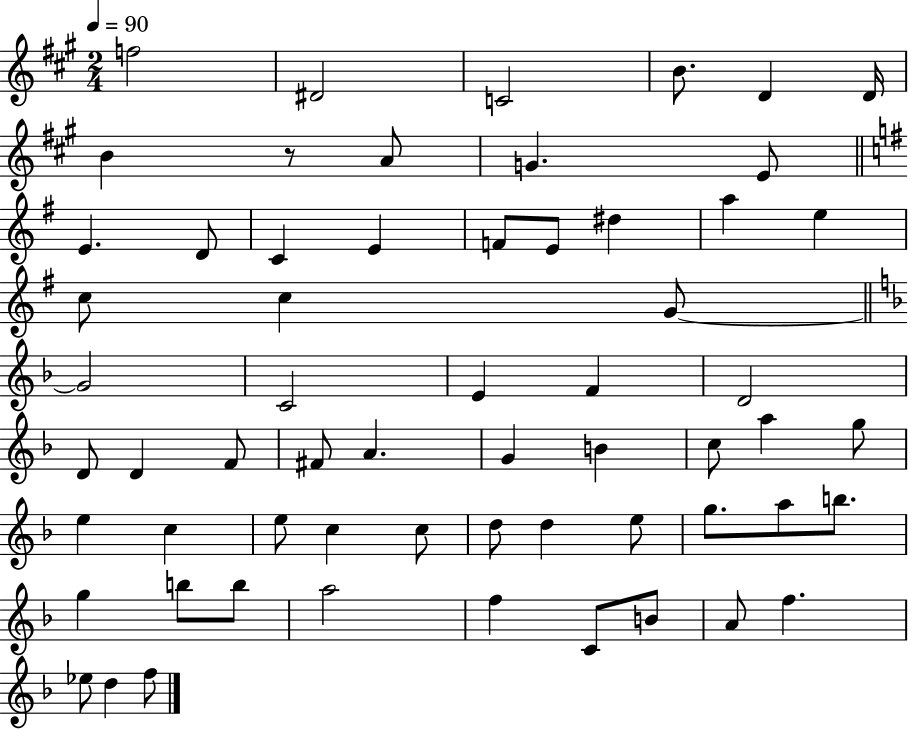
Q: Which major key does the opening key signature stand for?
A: A major